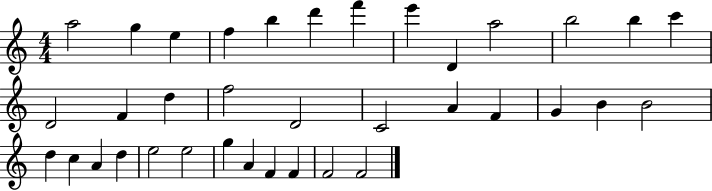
X:1
T:
M:4/4
L:1/8
K:C
a4 g2 e2 | f2 b2 d'2 f'2 | e'2 D2 a4 | b4 b2 c'2 |
D4 F2 d2 | f4 D4 | C4 A2 F2 | G2 B2 B4 |
d2 c2 A2 d2 | e4 e4 | g2 A2 F2 F2 | F4 F4 |]